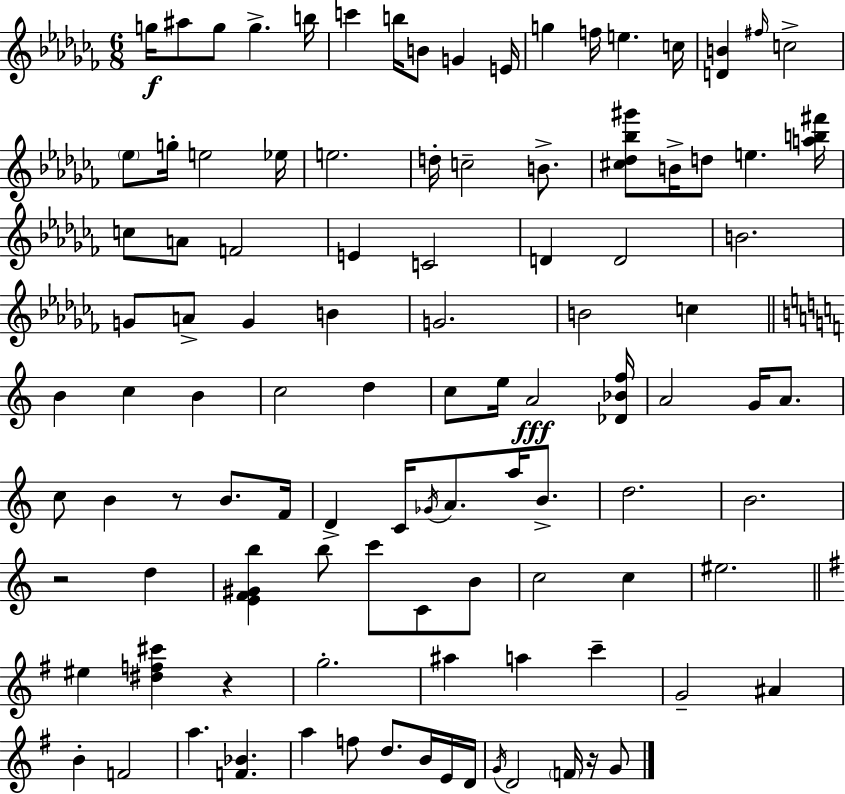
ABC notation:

X:1
T:
M:6/8
L:1/8
K:Abm
!f!=g/2 ^a =g !accent!=g3 =b/2 | =c'2 =b/2 =B =G2 =E/2 | =g2 =f/2 =e3 =c/2 | [=D=B]2 {^f/2} !accent!=c4 |
e .=g/2 =e4 _e/2 | =e6 | .=d/2 !tenuto!=c4 !accent!=B3/2 | [^cdb^g'] !accent!=B/2 =d =e3 [=a=b^f']/2 |
=c =A =F4 | =E2 =C4 | =D2 =D4 | =B6 |
=G !accent!=A =G2 =B2 | =G6 | =B4 =c2 ||
K:C
B2 c2 B2 | c4 d2 | c e/2 !fff!A4 [_D_Bf]/2 | A4 G/2 A3/2 |
c B2 z B3/2 F/2 | !accent!D2 C/2 {/_G/2} A3/2 a/2 !accent!B3/2 | d6 | B6 |
z4 d2 | [EF^Gb]2 b c' C B | c4 c2 | ^e6 ||
K:G
^e2 [^d=f^c']2 z2 | .g6 | ^a2 =a2 !tenuto!c'2 | !tenuto!G4 ^A2 |
.B2 =F4 | a3 [=F_B]3 | a2 =f d3/2 B/2 E/2 D/2 | {/G/2} D4 =F/2 z/2 G |]